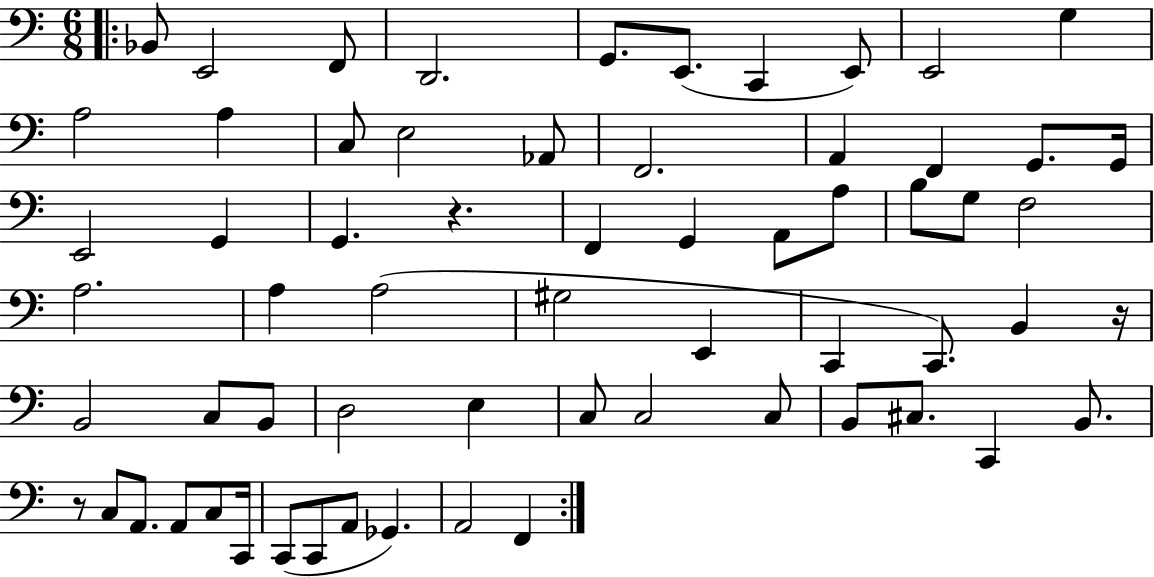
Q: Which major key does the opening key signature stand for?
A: C major